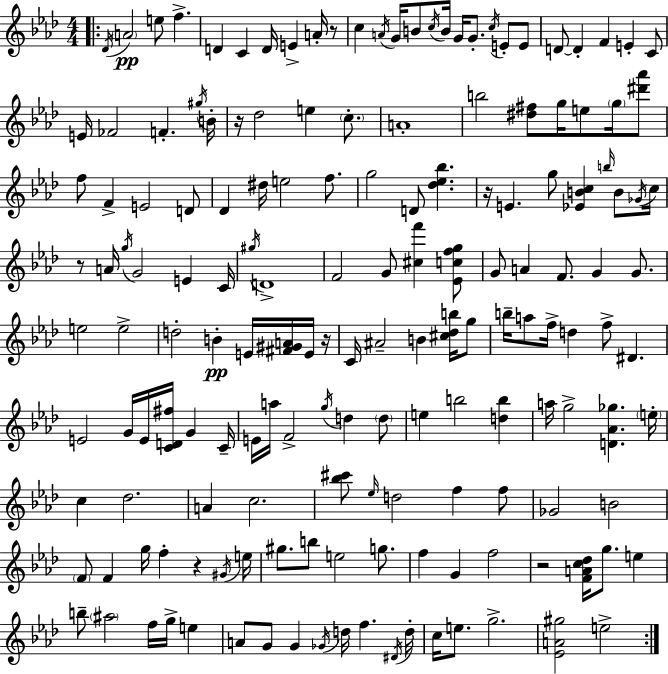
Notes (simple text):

{Db4/s} A4/h E5/e F5/q. D4/q C4/q D4/s E4/q A4/s R/e C5/q {A4/s} G4/s B4/e {C5/s} B4/s G4/s G4/e. {C5/s} E4/e E4/e D4/e D4/q F4/q E4/q C4/e E4/s Fb4/h F4/q. {G#5/s} B4/s R/s Db5/h E5/q C5/e. A4/w B5/h [D#5,F#5]/e G5/s E5/e G5/s [D#6,Ab6]/e F5/e F4/q E4/h D4/e Db4/q D#5/s E5/h F5/e. G5/h D4/e [Db5,Eb5,Bb5]/q. R/s E4/q. G5/e [Eb4,B4,C5]/q {B5/s} B4/e {Gb4/s} C5/s R/e A4/s {G5/s} G4/h E4/q C4/s {G#5/s} D4/w F4/h G4/e [C#5,F6]/q [Eb4,C5,F5,G5]/e G4/e A4/q F4/e. G4/q G4/e. E5/h E5/h D5/h B4/q E4/s [F#4,G#4,A4]/s E4/s R/s C4/s A#4/h B4/q [C#5,Db5,B5]/s G5/e B5/s A5/e F5/s D5/q F5/e D#4/q. E4/h G4/s E4/s [C4,D4,F#5]/s G4/q C4/s E4/s A5/s F4/h {G5/s} D5/q D5/e E5/q B5/h [D5,B5]/q A5/s G5/h [D4,Ab4,Gb5]/q. E5/s C5/q Db5/h. A4/q C5/h. [Bb5,C#6]/e {Eb5/s} D5/h F5/q F5/e Gb4/h B4/h F4/e F4/q G5/s F5/q R/q {G#4/s} E5/s G#5/e. B5/e E5/h G5/e. F5/q G4/q F5/h R/h [F4,A4,C5,Db5]/s G5/e. E5/q B5/e A#5/h F5/s G5/s E5/q A4/e G4/e G4/q {Gb4/s} D5/s F5/q. {D#4/s} D5/s C5/s E5/e. G5/h. [Eb4,A4,G#5]/h E5/h